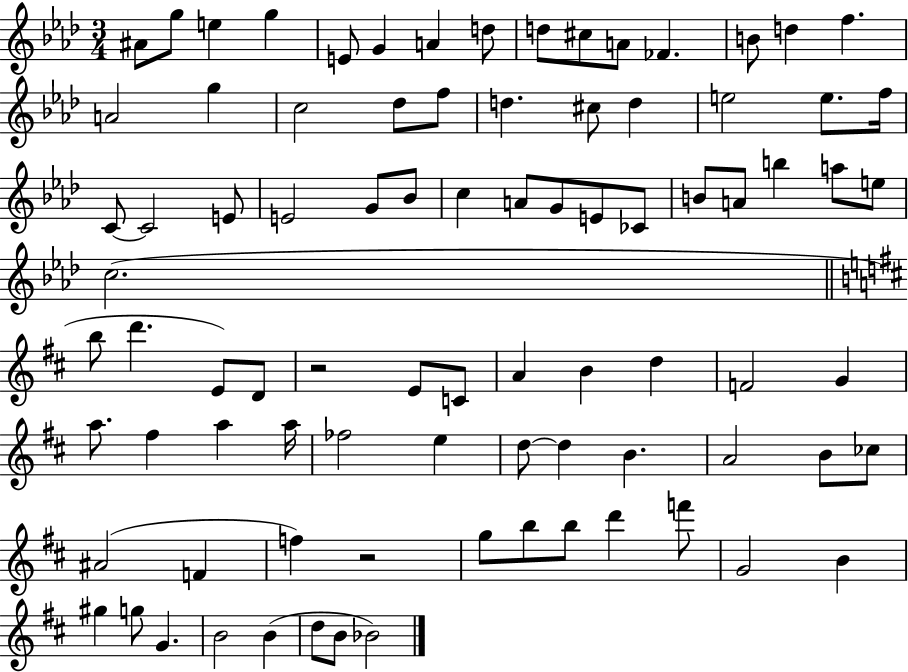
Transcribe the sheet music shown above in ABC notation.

X:1
T:
M:3/4
L:1/8
K:Ab
^A g =e2 g2 | =E G2 =A2 =d | =d ^c =A _F3 | =B =d2 f3 |
=A4 g2 | c4 d f | =d3 ^c =d2 | =e4 =e3/2 f/2 |
C- C4 =E | =E4 G B | c2 =A G =E _C | =B =A =b2 =a =e |
(c6 ||
K:D
b d'3 E) D | z4 E =C | A2 B2 d2 | =F4 G2 |
a3/2 f2 a2 a/2 | _f4 e2 | d- d2 B3 | A4 B _c |
(^A4 =F2 | =f2) z4 | g b b d'2 =f' | G4 B2 |
^g2 =g =G3 | B4 (B2 | d B _B4) |]